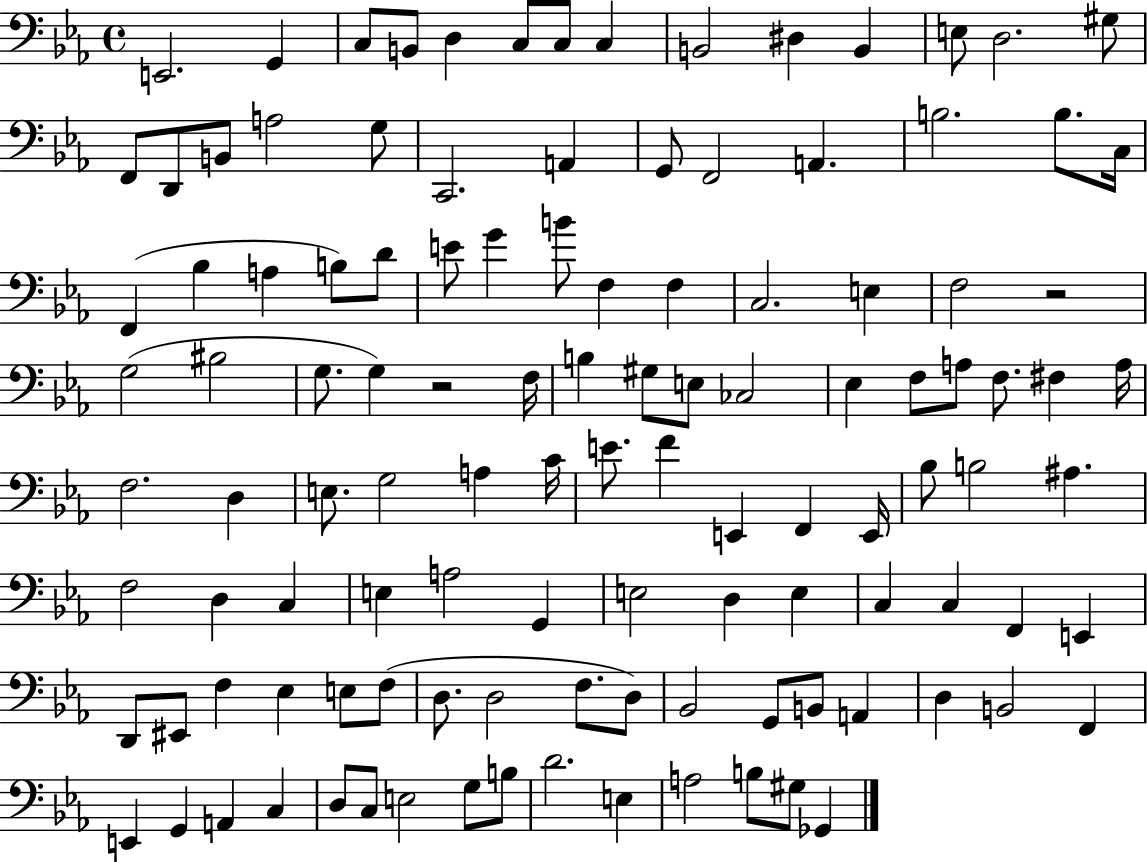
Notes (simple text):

E2/h. G2/q C3/e B2/e D3/q C3/e C3/e C3/q B2/h D#3/q B2/q E3/e D3/h. G#3/e F2/e D2/e B2/e A3/h G3/e C2/h. A2/q G2/e F2/h A2/q. B3/h. B3/e. C3/s F2/q Bb3/q A3/q B3/e D4/e E4/e G4/q B4/e F3/q F3/q C3/h. E3/q F3/h R/h G3/h B#3/h G3/e. G3/q R/h F3/s B3/q G#3/e E3/e Cb3/h Eb3/q F3/e A3/e F3/e. F#3/q A3/s F3/h. D3/q E3/e. G3/h A3/q C4/s E4/e. F4/q E2/q F2/q E2/s Bb3/e B3/h A#3/q. F3/h D3/q C3/q E3/q A3/h G2/q E3/h D3/q E3/q C3/q C3/q F2/q E2/q D2/e E#2/e F3/q Eb3/q E3/e F3/e D3/e. D3/h F3/e. D3/e Bb2/h G2/e B2/e A2/q D3/q B2/h F2/q E2/q G2/q A2/q C3/q D3/e C3/e E3/h G3/e B3/e D4/h. E3/q A3/h B3/e G#3/e Gb2/q